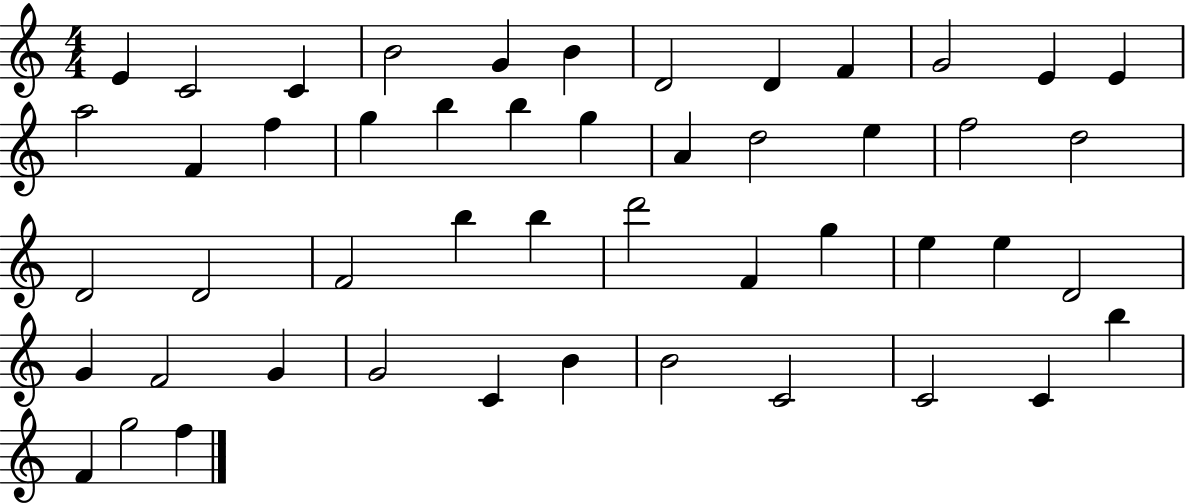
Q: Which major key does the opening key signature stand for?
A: C major